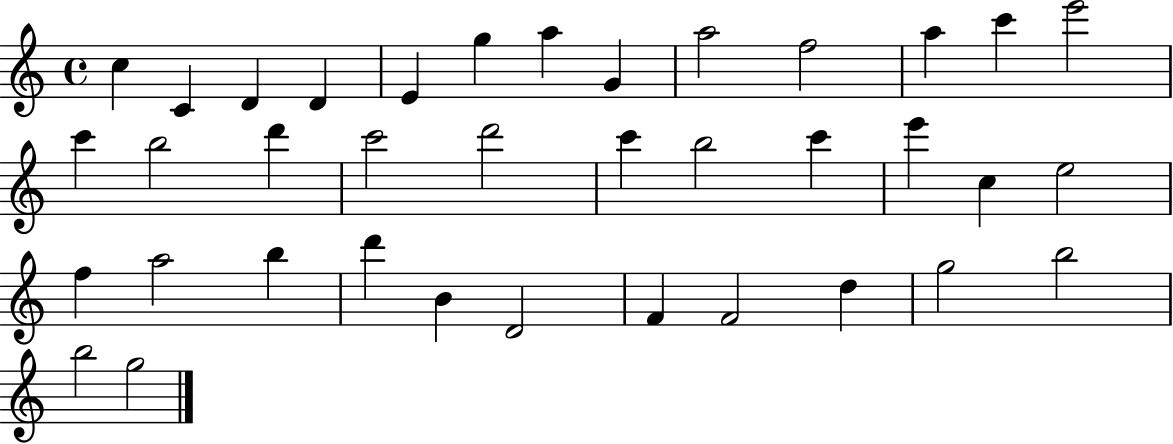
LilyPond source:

{
  \clef treble
  \time 4/4
  \defaultTimeSignature
  \key c \major
  c''4 c'4 d'4 d'4 | e'4 g''4 a''4 g'4 | a''2 f''2 | a''4 c'''4 e'''2 | \break c'''4 b''2 d'''4 | c'''2 d'''2 | c'''4 b''2 c'''4 | e'''4 c''4 e''2 | \break f''4 a''2 b''4 | d'''4 b'4 d'2 | f'4 f'2 d''4 | g''2 b''2 | \break b''2 g''2 | \bar "|."
}